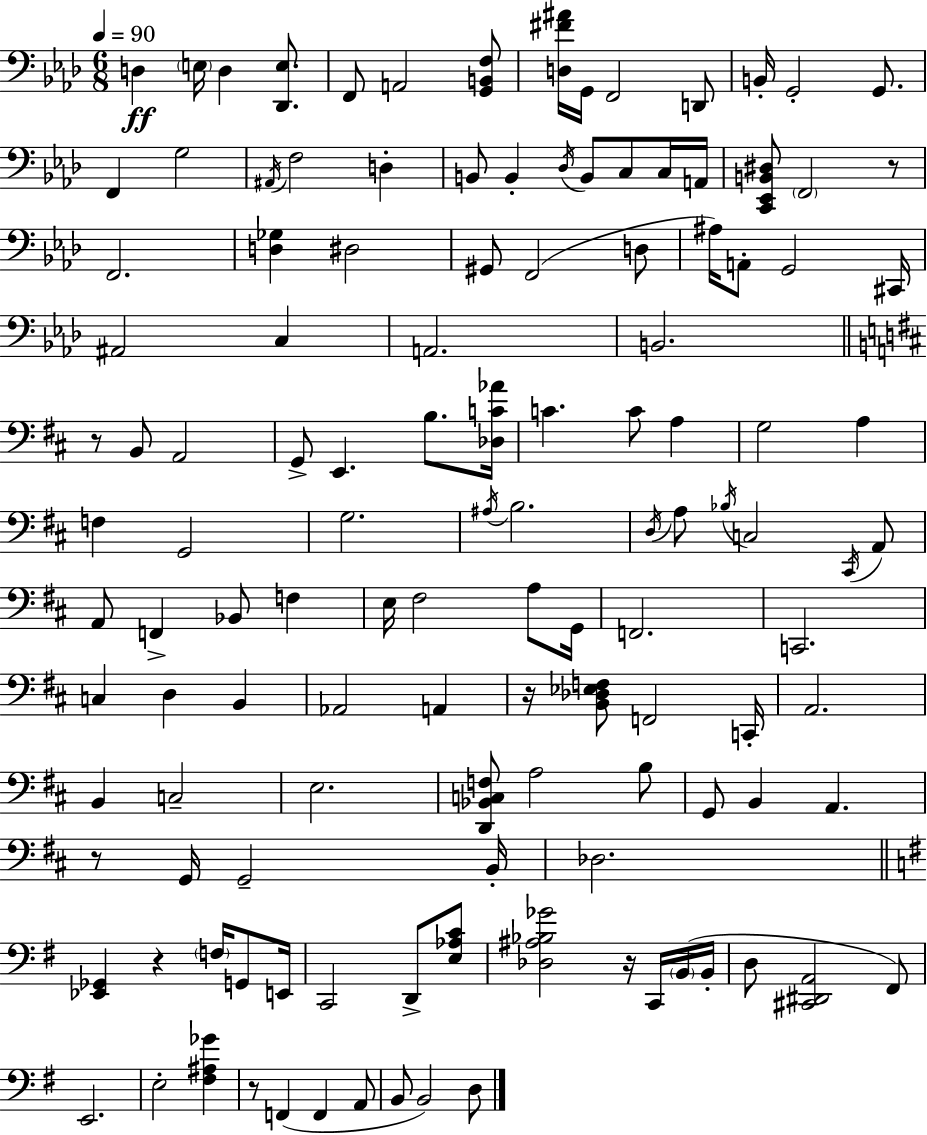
X:1
T:
M:6/8
L:1/8
Q:1/4=90
K:Ab clef=bass
!ff!=D,2 =E,/2 =D,2 [_D,,=E,]3/2 | F,, =A,,4 [G,,=B,,F,] | [=D,^F^A]/2 G,,/2 =F,,4 =D,, | .=B,,/2 .G,,4 G,,3/2 |
F,,2 G,4 | {/^A,,/2} F,4 .=D,2 | =B,, .=B,,2 {/D,/2} =B,, C, C,/2 =A,,/2 | [C,,E,,=B,,^D,] F,,4 z |
F,,6 | [=D,_G,]2 ^D,4 | ^G,, (F,,4 =D, | ^A,/2) .=A,, G,,4 ^C,,/2 |
^A,,4 C,2 | =A,,6 | =B,,6 ||
K:D clef=bass
z B,, A,,4 | !accent!G,, E,,3 B,3/2 [_D,=C_A]/2 | =C3 =C A,2 | G,4 A,2 |
=F,2 G,,4 | G,6 | {/^A,/2} B,6 | {/D,/2} A, {/_B,/2} =C,4 {/^C,,/2} A,, |
A,, !accent!=F,,2 _B,, =F,2 | E,/2 F,4 A, G,,/2 | =F,,6 | =C,,6 |
=C,2 D,2 B,,2 | _A,,4 =A,,2 | z/2 [B,,_D,_E,=F,] =F,,4 .=C,,/2 | A,,6 |
B,,2 !tenuto!=C,4 | E,6 | [D,,_B,,=C,=F,] A,4 =B, | G,, B,,2 A,,3 |
z G,,/2 !tenuto!G,,4 .B,,/2 | _D,6 ||
K:Em clef=bass
[_E,,_G,,]2 z2 =F,/2 =G,, =E,,/2 | C,,4 !accent!D,, [E,_A,C] | [_D,^A,_B,_G]4 z/2 C,,/2 (=B,,/2 .=B,,/2 | D, [^C,,^D,,A,,]4 F,,) |
E,,6 | .E,4 [F,^A,_G]2 | z (=F,,2 =F,,2 A,, | B,, B,,4) D, |]